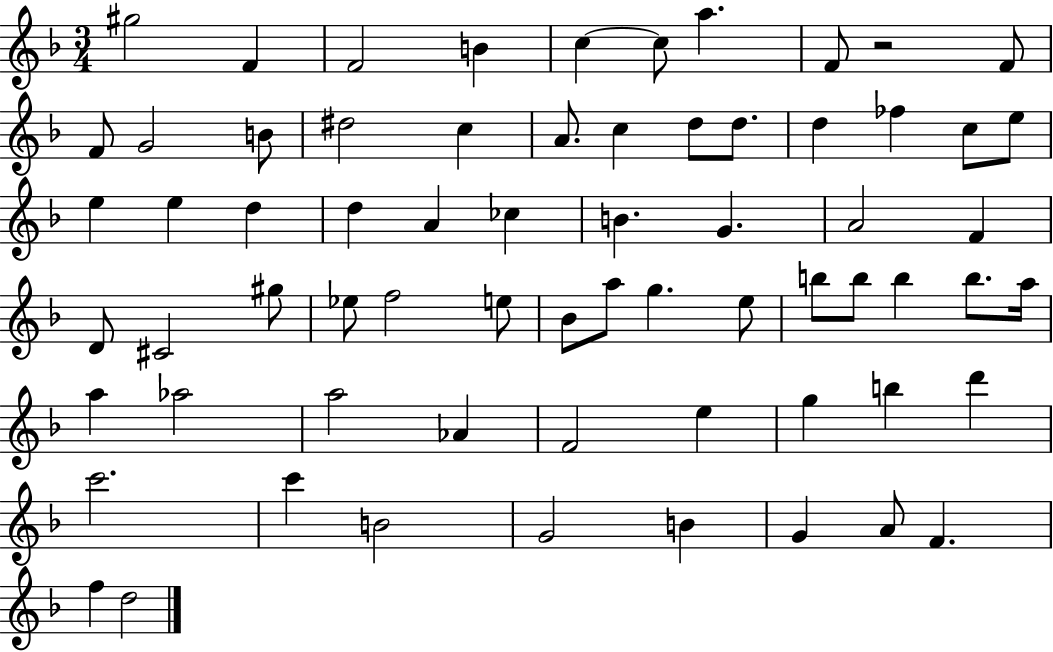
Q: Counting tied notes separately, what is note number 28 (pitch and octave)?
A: Cb5